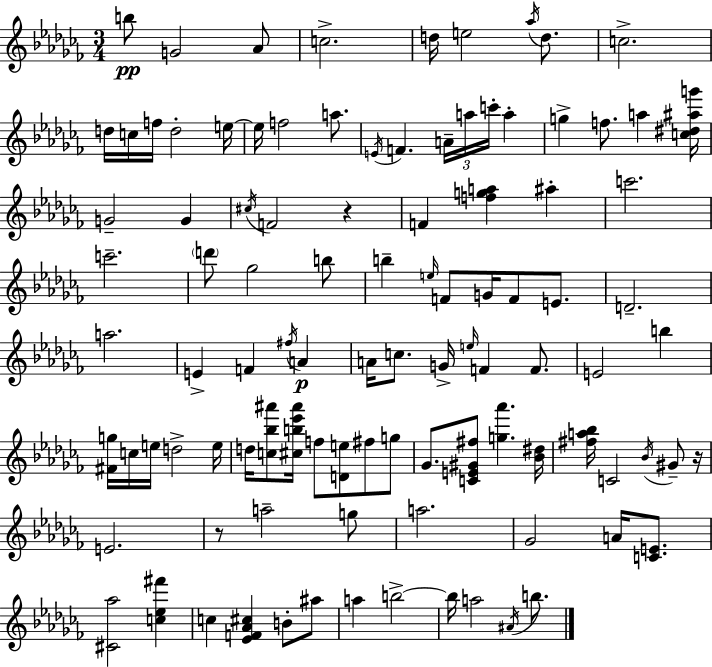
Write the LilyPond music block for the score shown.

{
  \clef treble
  \numericTimeSignature
  \time 3/4
  \key aes \minor
  b''8\pp g'2 aes'8 | c''2.-> | d''16 e''2 \acciaccatura { aes''16 } d''8. | c''2.-> | \break d''16 c''16 f''16 d''2-. e''16~ | e''16 f''2 a''8. | \acciaccatura { e'16 } f'4. \tuplet 3/2 { a'16-- a''16 c'''16-. } a''4-. | g''4-> f''8. a''4 <c'' dis'' ais'' g'''>16 | \break g'2-- g'4 | \acciaccatura { cis''16 } f'2 r4 | f'4 <f'' g'' a''>4 ais''4-. | c'''2. | \break c'''2.-- | \parenthesize d'''8 ges''2 b''8 | b''4-- \grace { e''16 } f'8 g'16 f'8 e'8. | d'2.-- | \break a''2. | e'4-> f'4 \acciaccatura { fis''16 }\p a'4 | a'16 c''8. g'16-> \grace { e''16 } f'4 f'8. | e'2 b''4 | \break <fis' g''>16 c''16 e''16 d''2-> e''16 | d''16 <c'' bes'' ais'''>8 <cis'' b'' ees''' ais'''>16 f''8 <d' e''>8 fis''8 g''8 | ges'8. <c' e' gis' fis''>8 <g'' aes'''>4. <bes' dis''>16 | <fis'' a'' bes''>16 c'2 \acciaccatura { bes'16 } gis'8-- r16 | \break e'2. | r8 a''2-- g''8 | a''2. | ges'2 a'16 <c' e'>8. | \break <cis' aes''>2 <c'' ees'' fis'''>4 | c''4 <ees' f' aes' cis''>4 b'8-. ais''8 | a''4 b''2->~ | b''16 a''2 \acciaccatura { ais'16 } b''8. | \break \bar "|."
}